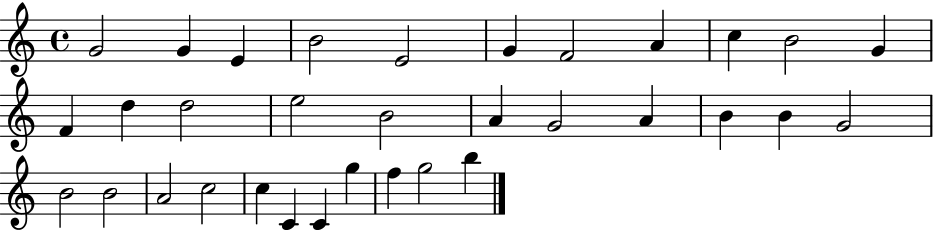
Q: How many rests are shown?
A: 0